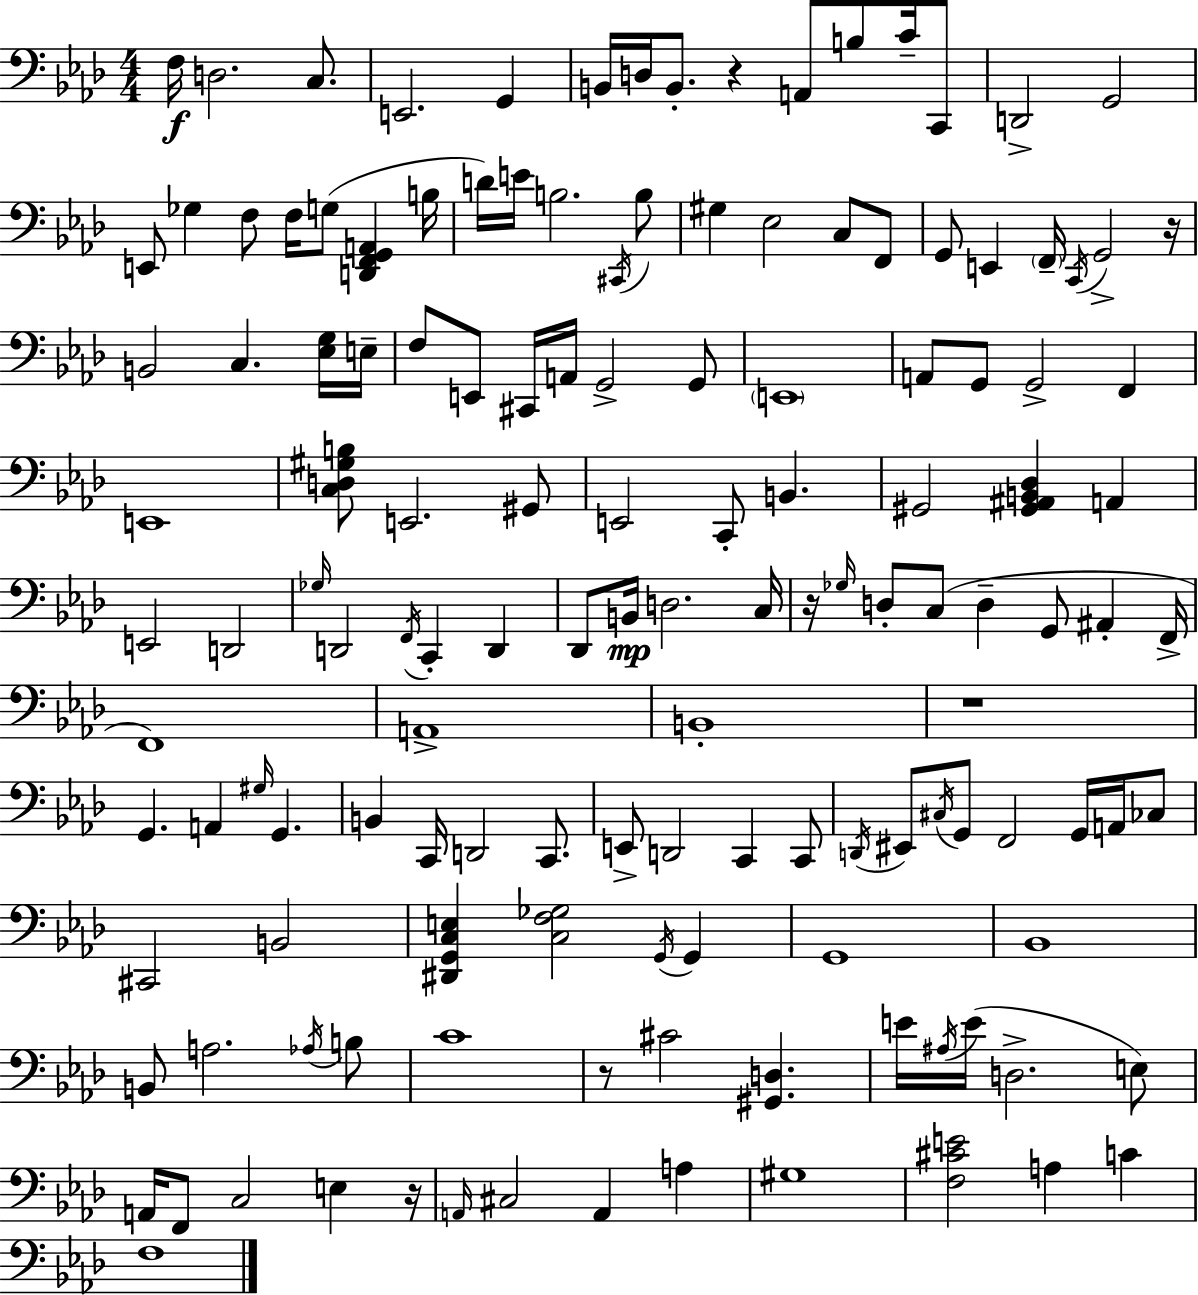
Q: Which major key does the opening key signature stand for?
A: Ab major